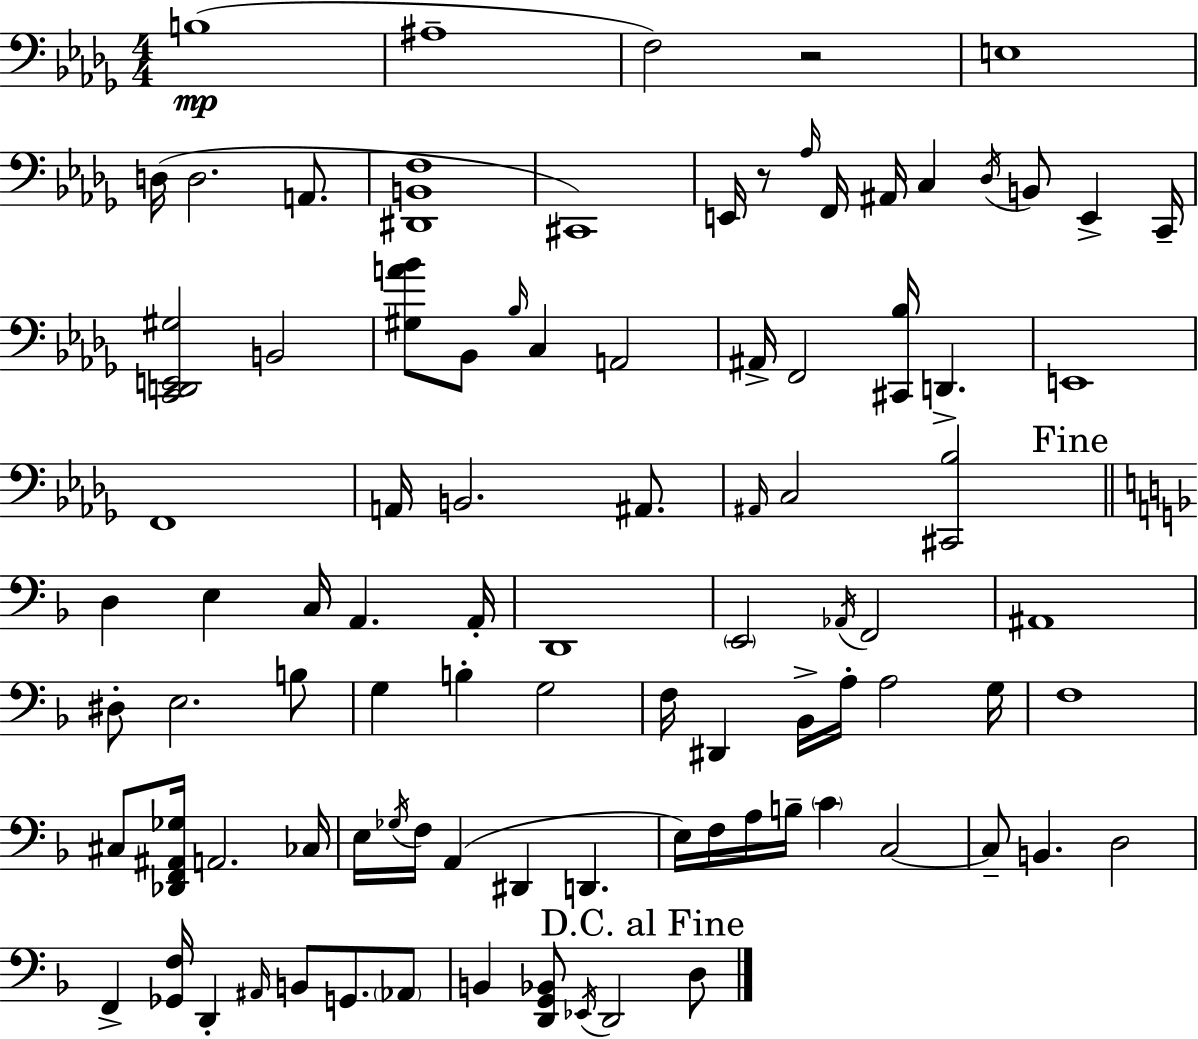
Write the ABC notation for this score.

X:1
T:
M:4/4
L:1/8
K:Bbm clef=bass
(!mp!=B,8 | !tenuto!^A,8 | F,4) z4 | =E,8 |
(=D,/2 =D,6 =A,,3/2 | [^D,,=B,,F,]8 | ^C,,8) | =E,,/2 z {A,/2} F,,/2 ^A,,/2 C,2 {/D,/2} =B,, !accent!=E,,2 !tenuto!C,,/2 |
[C,,=D,,=E,,^G,]4 =B,,4 | [^G,=AB] B,, {B,/2} C,2 =A,,4 | !accent!^A,,/2 F,,4 [^C,,B,]/2 !accent!=D,,3 | =E,,8 |
F,,8 | =A,,/2 =B,,6 ^A,,3/2 | {^A,,/2} C,4 [^C,,B,]4 "^Fine"||
K:Dm clef=bass
D,2 E,2 C,/2 A,,3 .A,,/2 | D,,8 | E,,4 {/_A,,/2} F,,4 | ^A,,8 |
.^D, E,6 =B, | G,2 .=B,2 G,4 | F,/2 ^D,,2 !accent!B,,/2 .A,/2 A,4 G,/2 | F,8 |
^C, [_D,,F,,^A,,_G,]/2 =A,,6 _C,/2 | E,/2 {/_G,/2} F,/2 (A,,2 ^D,,2 =D,,3 | E,/2) F,/2 A,/2 !tenuto!=B,/2 C2 C,4- | !tenuto!C, =B,,3 D,4 |
!accent!F,,2 [_G,,F,]/2 .D,,2 {^A,,/2} =B,, =G,,3/2 _A,, | =B,,2 [D,,G,,_B,,] {/_E,,/2} D,,4 D, "^D.C. al Fine"|]